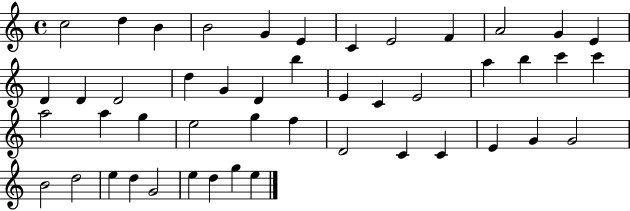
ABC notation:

X:1
T:
M:C
L:1/8
K:C
c4 d2 B2 | B4 G2 E2 | C2 E4 F2 | A4 G2 E2 |
D2 D2 D4 | d2 G2 D2 b2 | E2 C2 E4 | a2 b2 c'2 c'2 |
a4 a2 g2 | e4 g2 f2 | D4 C2 C2 | E2 G2 G4 |
B4 d4 | e2 d2 G4 | e2 d2 g2 e2 |]